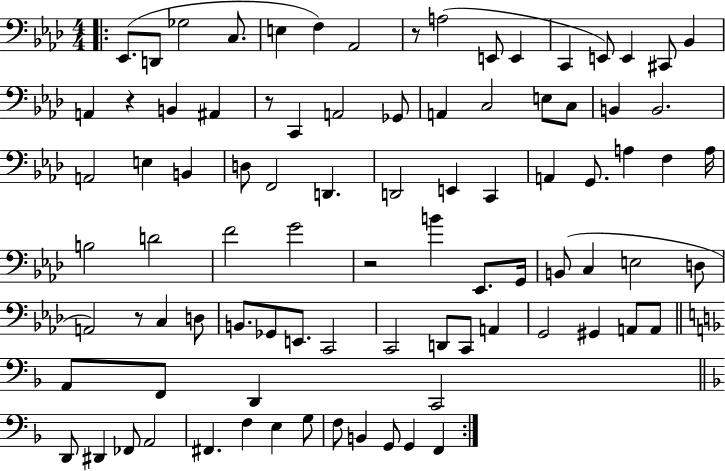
X:1
T:
M:4/4
L:1/8
K:Ab clef=bass
|: (E,,3/2 =D,, _G,4 C,3/2 | =E,2 F,2) A,,4 | z (=A,4 =E,, =E,,2 | C,,2 =E,,) =E,,2 ^C,, B,,2 |
=A,,2 z2 =B,,2 ^A,,2 | z C,,2 =A,,4 _G,, | =A,,2 C,4 =E, C, | =B,,2 =B,,6 |
=A,,4 =E,2 =B,,2 | =D, F,,4 =D,,3 | =D,,4 =E,,2 C,,2 | =A,,2 G,,3/2 =A,2 F,2 =A,/2 |
=B,4 =D4 | F4 G4 | z4 =B2 E,,3/2 G,,/2 | (=B,, C,2 =E,4 =D, |
=A,,4) z C,2 =D, | =B,,3/2 _G,, =E,,3/2 C,,4 | C,,4 =D,, C,, =A,,2 | G,,4 ^G,,2 =A,, =A,, ||
K:Dm clef=bass
A,, F,, D,,2 C,,4 ||
K:F clef=bass
D,, ^D,,2 _F,, A,,4 | ^F,,3 =F,2 E,2 G, | F, =B,,2 G,, G,,2 F,,2 :|